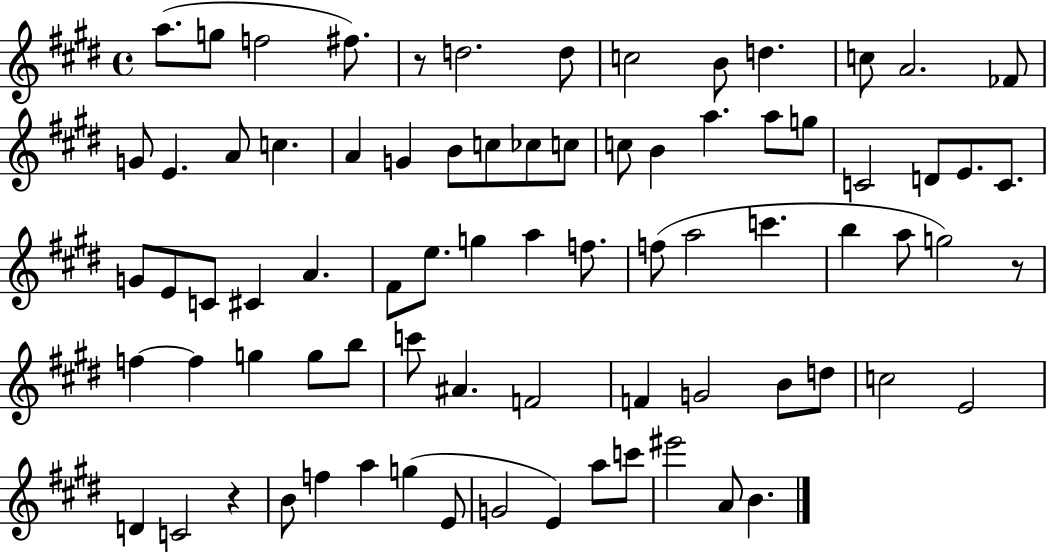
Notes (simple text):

A5/e. G5/e F5/h F#5/e. R/e D5/h. D5/e C5/h B4/e D5/q. C5/e A4/h. Fb4/e G4/e E4/q. A4/e C5/q. A4/q G4/q B4/e C5/e Cb5/e C5/e C5/e B4/q A5/q. A5/e G5/e C4/h D4/e E4/e. C4/e. G4/e E4/e C4/e C#4/q A4/q. F#4/e E5/e. G5/q A5/q F5/e. F5/e A5/h C6/q. B5/q A5/e G5/h R/e F5/q F5/q G5/q G5/e B5/e C6/e A#4/q. F4/h F4/q G4/h B4/e D5/e C5/h E4/h D4/q C4/h R/q B4/e F5/q A5/q G5/q E4/e G4/h E4/q A5/e C6/e E#6/h A4/e B4/q.